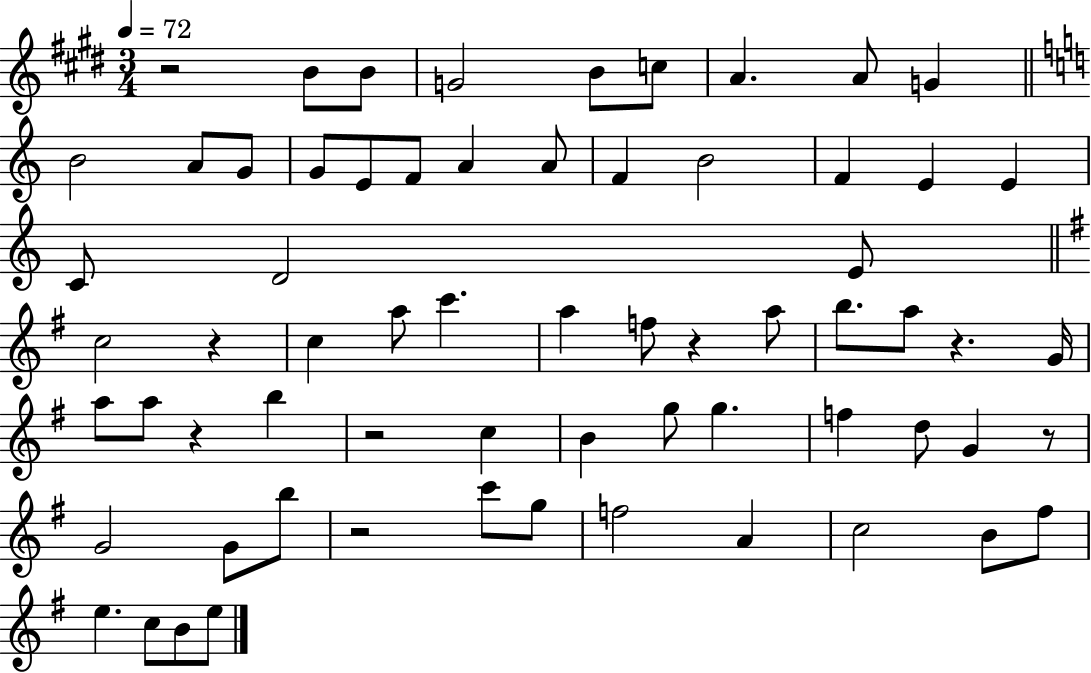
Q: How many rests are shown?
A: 8